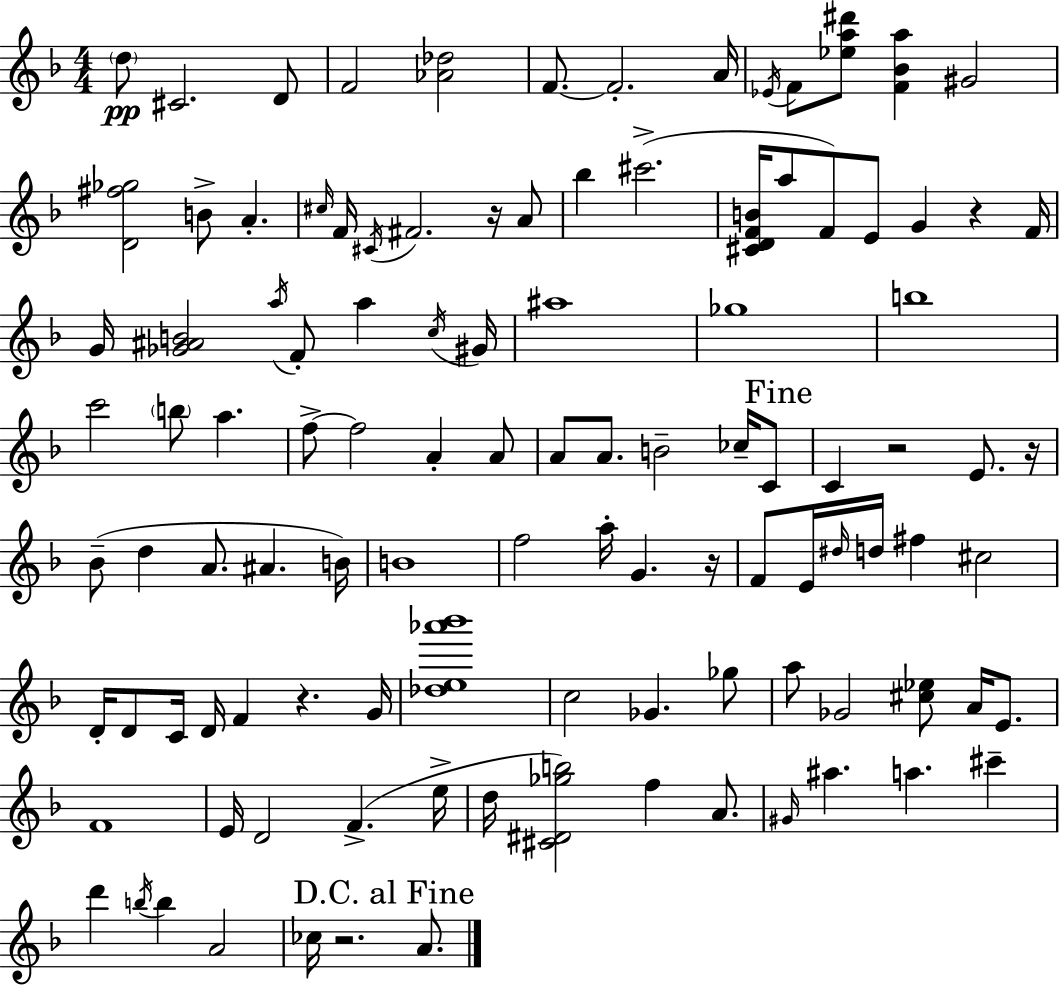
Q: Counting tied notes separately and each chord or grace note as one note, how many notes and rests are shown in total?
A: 109